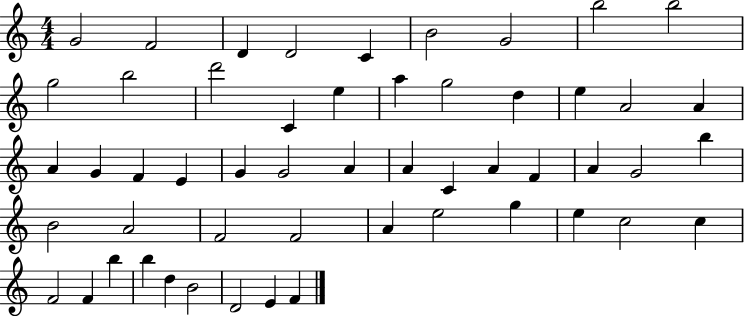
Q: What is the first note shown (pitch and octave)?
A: G4